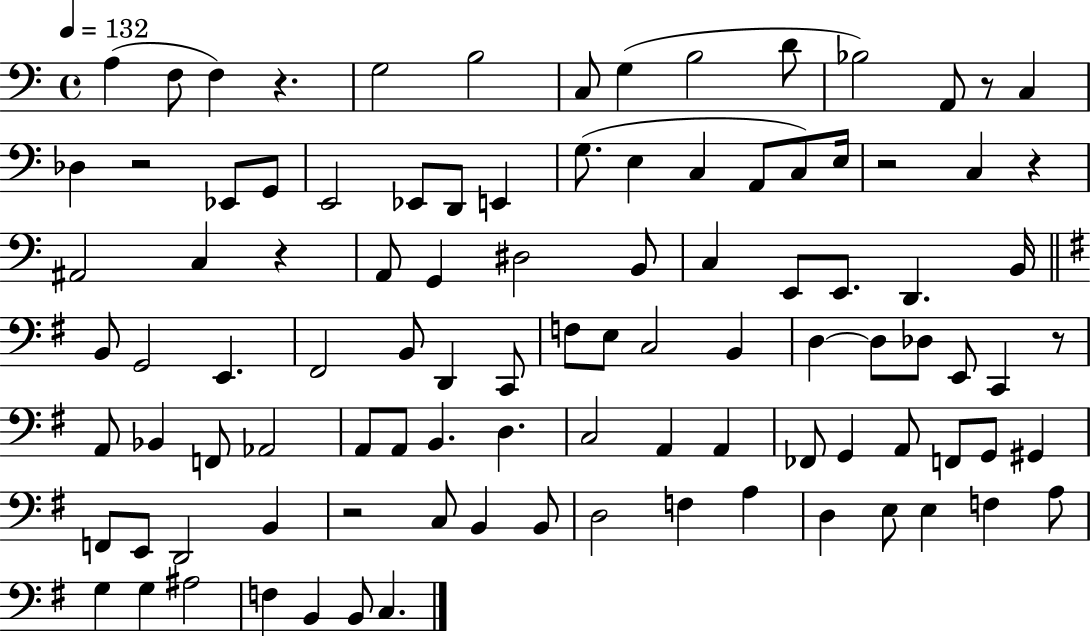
A3/q F3/e F3/q R/q. G3/h B3/h C3/e G3/q B3/h D4/e Bb3/h A2/e R/e C3/q Db3/q R/h Eb2/e G2/e E2/h Eb2/e D2/e E2/q G3/e. E3/q C3/q A2/e C3/e E3/s R/h C3/q R/q A#2/h C3/q R/q A2/e G2/q D#3/h B2/e C3/q E2/e E2/e. D2/q. B2/s B2/e G2/h E2/q. F#2/h B2/e D2/q C2/e F3/e E3/e C3/h B2/q D3/q D3/e Db3/e E2/e C2/q R/e A2/e Bb2/q F2/e Ab2/h A2/e A2/e B2/q. D3/q. C3/h A2/q A2/q Fb2/e G2/q A2/e F2/e G2/e G#2/q F2/e E2/e D2/h B2/q R/h C3/e B2/q B2/e D3/h F3/q A3/q D3/q E3/e E3/q F3/q A3/e G3/q G3/q A#3/h F3/q B2/q B2/e C3/q.